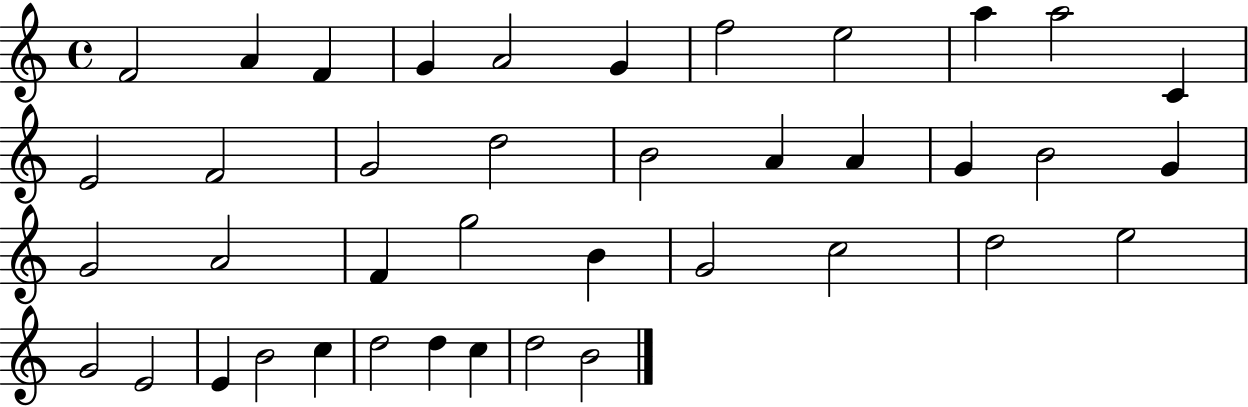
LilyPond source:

{
  \clef treble
  \time 4/4
  \defaultTimeSignature
  \key c \major
  f'2 a'4 f'4 | g'4 a'2 g'4 | f''2 e''2 | a''4 a''2 c'4 | \break e'2 f'2 | g'2 d''2 | b'2 a'4 a'4 | g'4 b'2 g'4 | \break g'2 a'2 | f'4 g''2 b'4 | g'2 c''2 | d''2 e''2 | \break g'2 e'2 | e'4 b'2 c''4 | d''2 d''4 c''4 | d''2 b'2 | \break \bar "|."
}